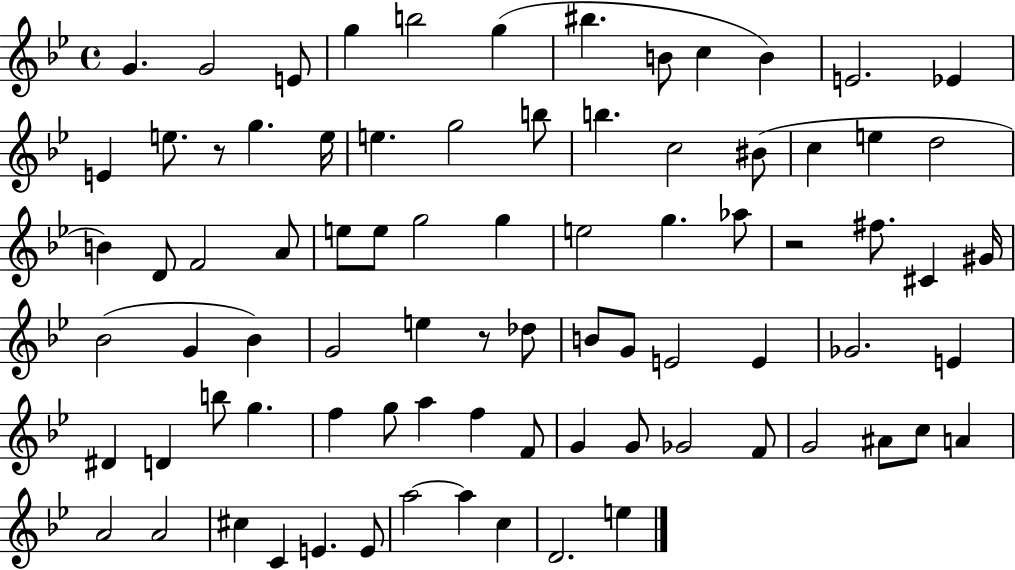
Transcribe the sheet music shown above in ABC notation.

X:1
T:
M:C
L:1/8
K:Bb
G3 G4 =E | g2 =b4 (g2 | ^b3 =B c2 =B2) | =E6 _E2 |
=E2 =e3/2 z g3 =e/2 | =e3 g4 =b | =b3 c4 (^B | c2 =e2 d4 |
=B2) D F4 A | =e =e g4 g2 | =e4 g3 _a | z4 ^f3/2 ^C2 ^G/2 |
(B4 G2 B2) | G4 =e2 z _d | =B G =E4 =E2 | _G6 =E2 |
^D2 =D2 =b g3 | f2 g a2 f2 F | G2 G _G4 F | G4 ^A c =A2 |
A4 A4 | ^c2 =C2 =E3 =E | a4- a2 c2 | D6 =e2 |]